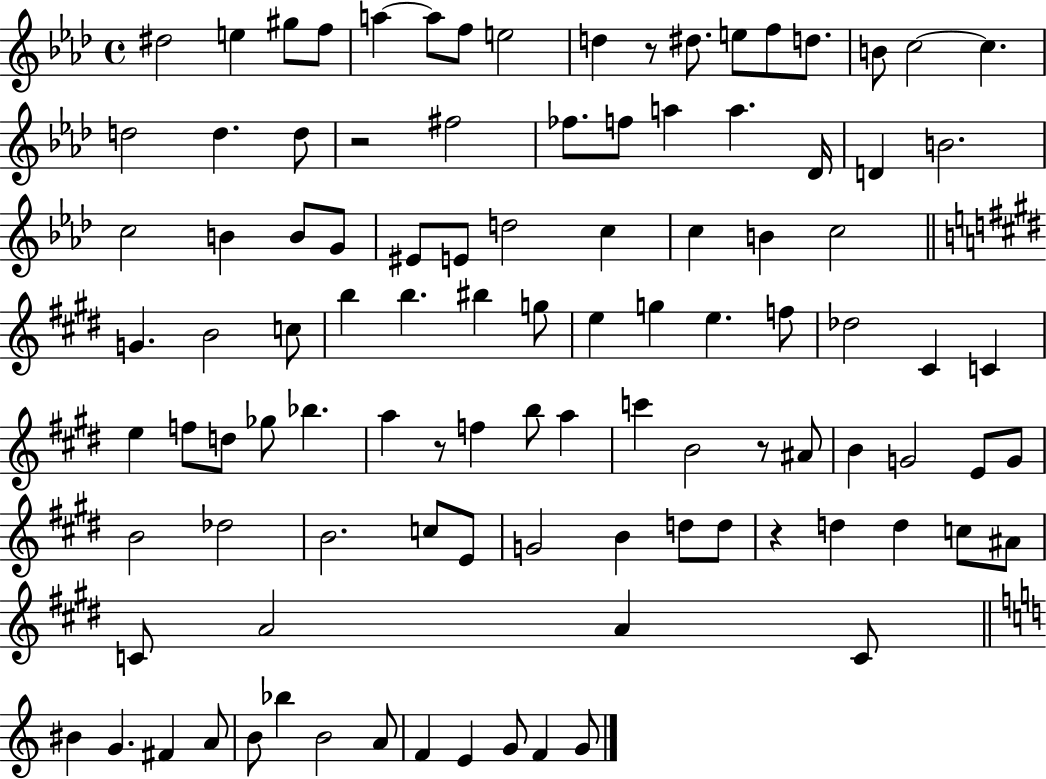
X:1
T:
M:C
L:1/8
K:Ab
^d4 =e2 ^g f | =a2- =a f =e4 | =d2 z ^d3/2 =e f =d3/2 | =B c4- c3 |
=d4 =d3 =d | z4 ^f4 | _f3/2 =f =a2 =a3 D/2 | =D2 =B6 |
c4 =B2 =B G | ^E =E =d4 c2 | c2 =B2 c4 ||
K:E
=G3 B4 =c | b2 b3 ^b2 =g | e2 =g2 e3 =f | _d4 C2 =C2 |
e2 =f =d _g _b3 | a2 z =f2 b a2 | =c'2 B4 z ^A | B2 =G4 E =G |
B4 _d4 | B6 =c E | =G4 B2 =d =d | z2 =d2 =d2 =c ^A |
=C A4 A2 =C ||
K:Am
^B2 G3 ^F2 A | B _b2 =B4 A | F2 E2 G F2 G |]